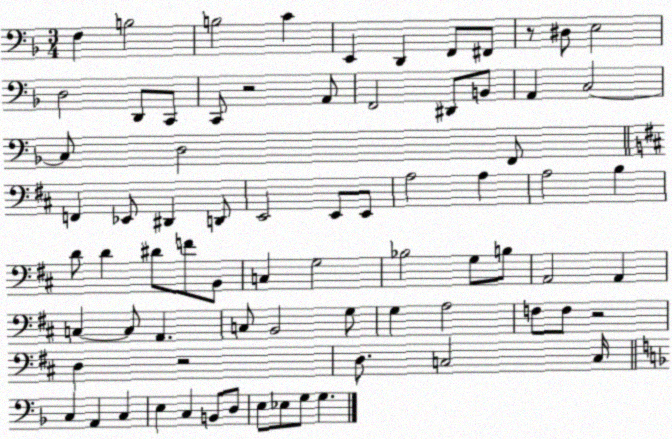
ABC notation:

X:1
T:
M:3/4
L:1/8
K:F clef=bass
F,2 =B,4 | =B,4 C2 | E,,2 D,,2 F,, ^F,, | z ^D, E,4 |
D,4 D,, C,, | C,, z4 A,, | F,,4 ^D,, =B,, | A,,2 C,4- |
C, D,4 F,, ||
K:D clef=bass
=F,,2 _E,, ^D,,2 =D,, | E,,4 E,, E,, | A,4 A,2 | A,4 B,2 |
D D2 ^D =F B,, | =C,2 G,4 | _B,4 G, =B, | A,,4 A,,2 |
=C,2- =C, A,,3 | =C, B,,4 G, | G,2 A,4 | =F, =F, z4 |
D,2 z4 | D,3/2 =C,4 =C,/2 ||
K:F clef=bass
C,2 A,,2 C,2 | E,2 C,2 =B,, D, | E, _E, G, G,3 |]